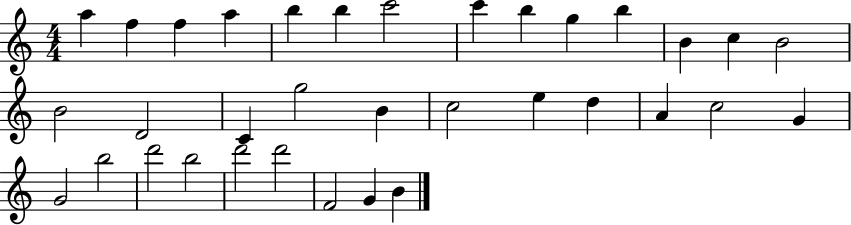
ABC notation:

X:1
T:
M:4/4
L:1/8
K:C
a2 f2 f2 a2 | b2 b2 c'4 | c'2 b2 g2 b2 | B2 c2 B4 |
B4 D4 | C2 g4 B2 | c4 e2 d2 | A2 c4 G2 |
G4 b4 | d'4 b4 | d'4 d'4 | F4 G2 B2 |]